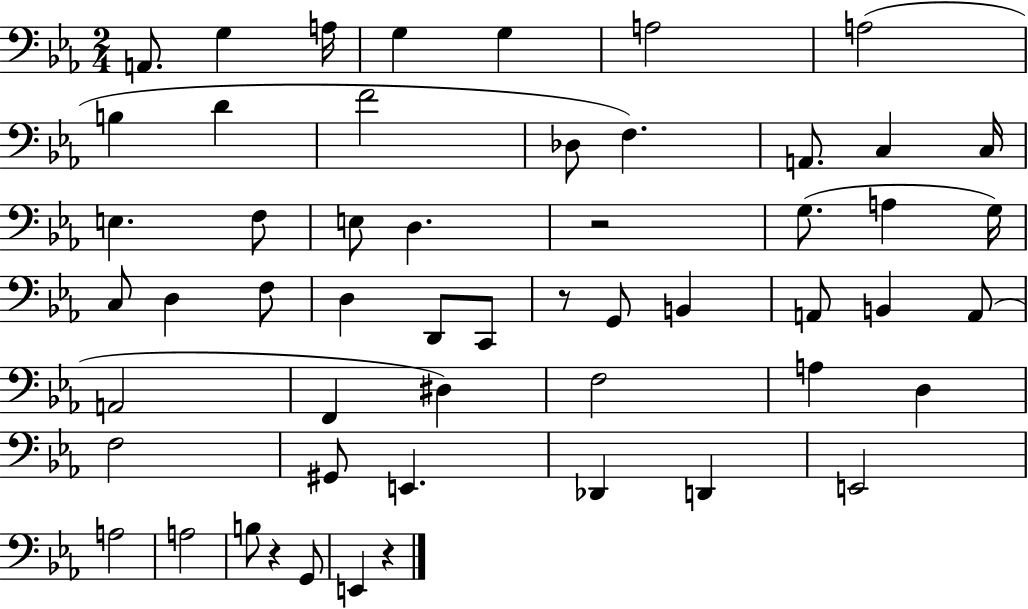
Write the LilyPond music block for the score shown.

{
  \clef bass
  \numericTimeSignature
  \time 2/4
  \key ees \major
  a,8. g4 a16 | g4 g4 | a2 | a2( | \break b4 d'4 | f'2 | des8 f4.) | a,8. c4 c16 | \break e4. f8 | e8 d4. | r2 | g8.( a4 g16) | \break c8 d4 f8 | d4 d,8 c,8 | r8 g,8 b,4 | a,8 b,4 a,8( | \break a,2 | f,4 dis4) | f2 | a4 d4 | \break f2 | gis,8 e,4. | des,4 d,4 | e,2 | \break a2 | a2 | b8 r4 g,8 | e,4 r4 | \break \bar "|."
}